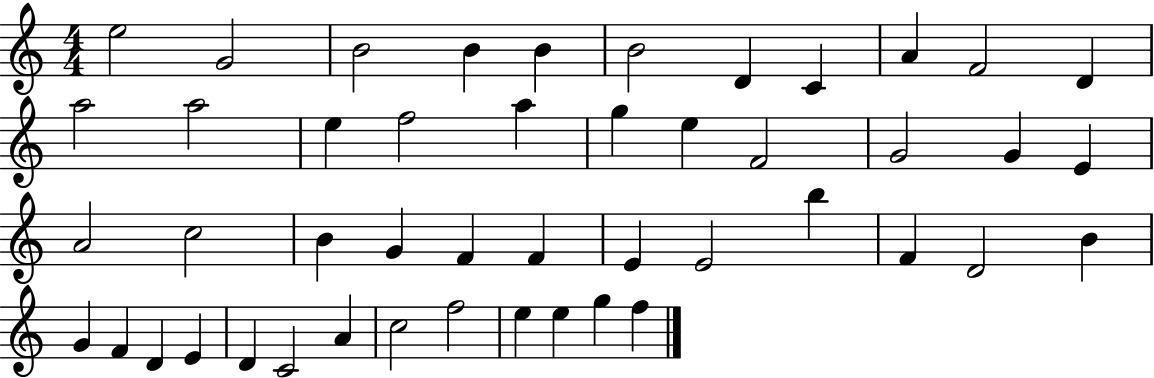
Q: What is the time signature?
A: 4/4